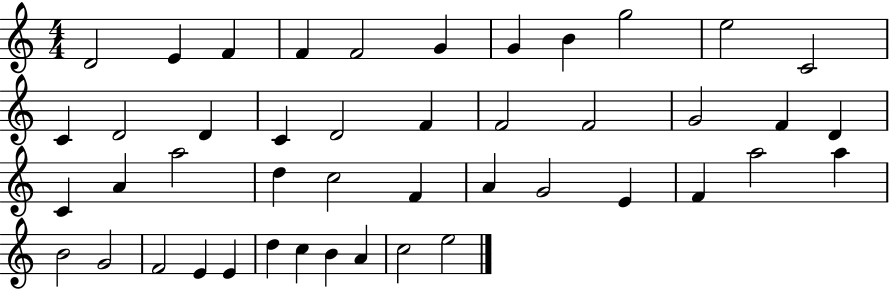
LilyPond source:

{
  \clef treble
  \numericTimeSignature
  \time 4/4
  \key c \major
  d'2 e'4 f'4 | f'4 f'2 g'4 | g'4 b'4 g''2 | e''2 c'2 | \break c'4 d'2 d'4 | c'4 d'2 f'4 | f'2 f'2 | g'2 f'4 d'4 | \break c'4 a'4 a''2 | d''4 c''2 f'4 | a'4 g'2 e'4 | f'4 a''2 a''4 | \break b'2 g'2 | f'2 e'4 e'4 | d''4 c''4 b'4 a'4 | c''2 e''2 | \break \bar "|."
}